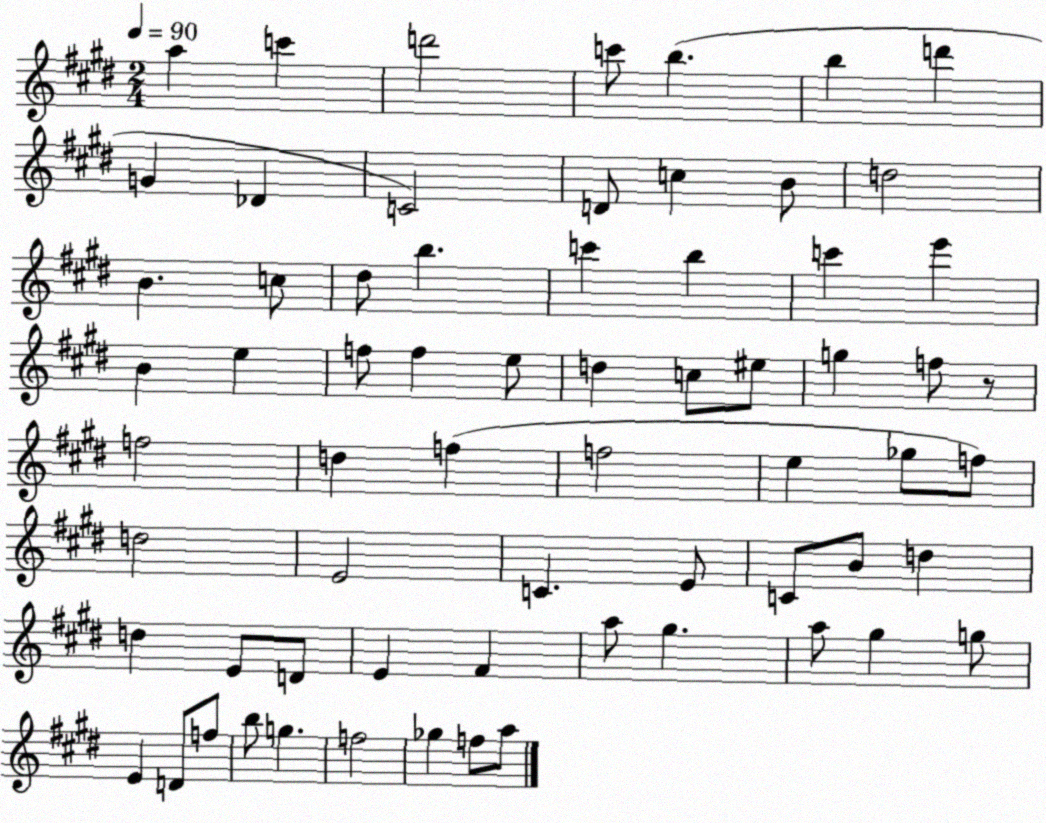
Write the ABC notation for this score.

X:1
T:
M:2/4
L:1/8
Q:1/4=90
K:E
a2 =c'2 | =d'4 | =c' (b3 | b2 =d'2 |
=G2 _D2 | =C4) | =D =c2 B | =d4 |
B3 =c | d b3 | =c'2 b2 | =c'2 e'2 |
B2 e2 | =f =f2 e | =d2 =c ^e | =g2 =f z |
=f4 | =d2 (=f2 | =f4 | e2 _g =f) |
=d4 | E4 | =C3 E | =C B =d2 |
=d2 E =D | E2 F2 | a g3 | a g2 =g |
E2 =D =f | b =g3 | =f4 | _g2 =f a |]